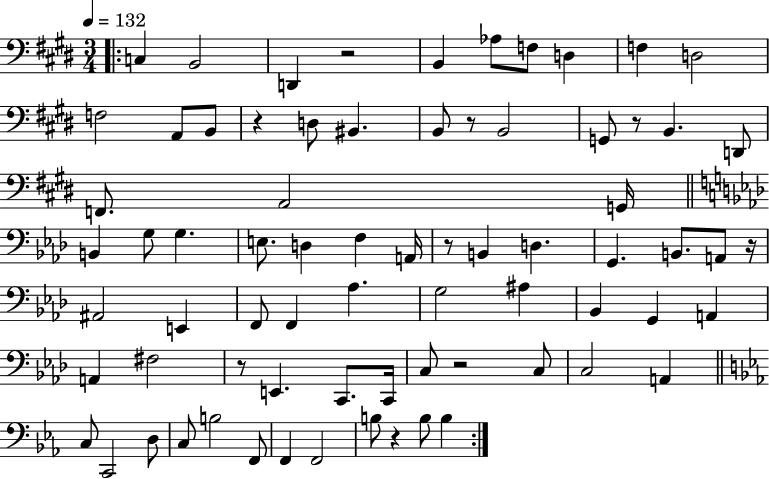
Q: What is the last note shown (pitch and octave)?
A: B3